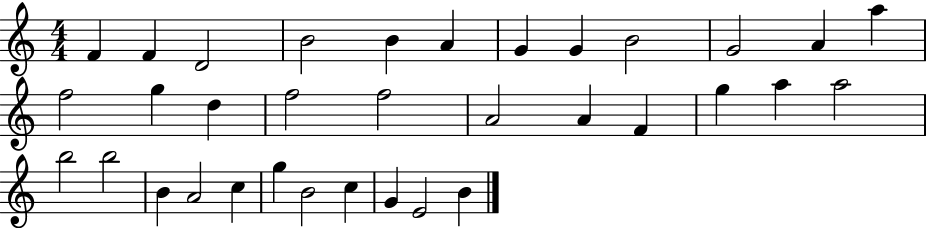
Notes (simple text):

F4/q F4/q D4/h B4/h B4/q A4/q G4/q G4/q B4/h G4/h A4/q A5/q F5/h G5/q D5/q F5/h F5/h A4/h A4/q F4/q G5/q A5/q A5/h B5/h B5/h B4/q A4/h C5/q G5/q B4/h C5/q G4/q E4/h B4/q